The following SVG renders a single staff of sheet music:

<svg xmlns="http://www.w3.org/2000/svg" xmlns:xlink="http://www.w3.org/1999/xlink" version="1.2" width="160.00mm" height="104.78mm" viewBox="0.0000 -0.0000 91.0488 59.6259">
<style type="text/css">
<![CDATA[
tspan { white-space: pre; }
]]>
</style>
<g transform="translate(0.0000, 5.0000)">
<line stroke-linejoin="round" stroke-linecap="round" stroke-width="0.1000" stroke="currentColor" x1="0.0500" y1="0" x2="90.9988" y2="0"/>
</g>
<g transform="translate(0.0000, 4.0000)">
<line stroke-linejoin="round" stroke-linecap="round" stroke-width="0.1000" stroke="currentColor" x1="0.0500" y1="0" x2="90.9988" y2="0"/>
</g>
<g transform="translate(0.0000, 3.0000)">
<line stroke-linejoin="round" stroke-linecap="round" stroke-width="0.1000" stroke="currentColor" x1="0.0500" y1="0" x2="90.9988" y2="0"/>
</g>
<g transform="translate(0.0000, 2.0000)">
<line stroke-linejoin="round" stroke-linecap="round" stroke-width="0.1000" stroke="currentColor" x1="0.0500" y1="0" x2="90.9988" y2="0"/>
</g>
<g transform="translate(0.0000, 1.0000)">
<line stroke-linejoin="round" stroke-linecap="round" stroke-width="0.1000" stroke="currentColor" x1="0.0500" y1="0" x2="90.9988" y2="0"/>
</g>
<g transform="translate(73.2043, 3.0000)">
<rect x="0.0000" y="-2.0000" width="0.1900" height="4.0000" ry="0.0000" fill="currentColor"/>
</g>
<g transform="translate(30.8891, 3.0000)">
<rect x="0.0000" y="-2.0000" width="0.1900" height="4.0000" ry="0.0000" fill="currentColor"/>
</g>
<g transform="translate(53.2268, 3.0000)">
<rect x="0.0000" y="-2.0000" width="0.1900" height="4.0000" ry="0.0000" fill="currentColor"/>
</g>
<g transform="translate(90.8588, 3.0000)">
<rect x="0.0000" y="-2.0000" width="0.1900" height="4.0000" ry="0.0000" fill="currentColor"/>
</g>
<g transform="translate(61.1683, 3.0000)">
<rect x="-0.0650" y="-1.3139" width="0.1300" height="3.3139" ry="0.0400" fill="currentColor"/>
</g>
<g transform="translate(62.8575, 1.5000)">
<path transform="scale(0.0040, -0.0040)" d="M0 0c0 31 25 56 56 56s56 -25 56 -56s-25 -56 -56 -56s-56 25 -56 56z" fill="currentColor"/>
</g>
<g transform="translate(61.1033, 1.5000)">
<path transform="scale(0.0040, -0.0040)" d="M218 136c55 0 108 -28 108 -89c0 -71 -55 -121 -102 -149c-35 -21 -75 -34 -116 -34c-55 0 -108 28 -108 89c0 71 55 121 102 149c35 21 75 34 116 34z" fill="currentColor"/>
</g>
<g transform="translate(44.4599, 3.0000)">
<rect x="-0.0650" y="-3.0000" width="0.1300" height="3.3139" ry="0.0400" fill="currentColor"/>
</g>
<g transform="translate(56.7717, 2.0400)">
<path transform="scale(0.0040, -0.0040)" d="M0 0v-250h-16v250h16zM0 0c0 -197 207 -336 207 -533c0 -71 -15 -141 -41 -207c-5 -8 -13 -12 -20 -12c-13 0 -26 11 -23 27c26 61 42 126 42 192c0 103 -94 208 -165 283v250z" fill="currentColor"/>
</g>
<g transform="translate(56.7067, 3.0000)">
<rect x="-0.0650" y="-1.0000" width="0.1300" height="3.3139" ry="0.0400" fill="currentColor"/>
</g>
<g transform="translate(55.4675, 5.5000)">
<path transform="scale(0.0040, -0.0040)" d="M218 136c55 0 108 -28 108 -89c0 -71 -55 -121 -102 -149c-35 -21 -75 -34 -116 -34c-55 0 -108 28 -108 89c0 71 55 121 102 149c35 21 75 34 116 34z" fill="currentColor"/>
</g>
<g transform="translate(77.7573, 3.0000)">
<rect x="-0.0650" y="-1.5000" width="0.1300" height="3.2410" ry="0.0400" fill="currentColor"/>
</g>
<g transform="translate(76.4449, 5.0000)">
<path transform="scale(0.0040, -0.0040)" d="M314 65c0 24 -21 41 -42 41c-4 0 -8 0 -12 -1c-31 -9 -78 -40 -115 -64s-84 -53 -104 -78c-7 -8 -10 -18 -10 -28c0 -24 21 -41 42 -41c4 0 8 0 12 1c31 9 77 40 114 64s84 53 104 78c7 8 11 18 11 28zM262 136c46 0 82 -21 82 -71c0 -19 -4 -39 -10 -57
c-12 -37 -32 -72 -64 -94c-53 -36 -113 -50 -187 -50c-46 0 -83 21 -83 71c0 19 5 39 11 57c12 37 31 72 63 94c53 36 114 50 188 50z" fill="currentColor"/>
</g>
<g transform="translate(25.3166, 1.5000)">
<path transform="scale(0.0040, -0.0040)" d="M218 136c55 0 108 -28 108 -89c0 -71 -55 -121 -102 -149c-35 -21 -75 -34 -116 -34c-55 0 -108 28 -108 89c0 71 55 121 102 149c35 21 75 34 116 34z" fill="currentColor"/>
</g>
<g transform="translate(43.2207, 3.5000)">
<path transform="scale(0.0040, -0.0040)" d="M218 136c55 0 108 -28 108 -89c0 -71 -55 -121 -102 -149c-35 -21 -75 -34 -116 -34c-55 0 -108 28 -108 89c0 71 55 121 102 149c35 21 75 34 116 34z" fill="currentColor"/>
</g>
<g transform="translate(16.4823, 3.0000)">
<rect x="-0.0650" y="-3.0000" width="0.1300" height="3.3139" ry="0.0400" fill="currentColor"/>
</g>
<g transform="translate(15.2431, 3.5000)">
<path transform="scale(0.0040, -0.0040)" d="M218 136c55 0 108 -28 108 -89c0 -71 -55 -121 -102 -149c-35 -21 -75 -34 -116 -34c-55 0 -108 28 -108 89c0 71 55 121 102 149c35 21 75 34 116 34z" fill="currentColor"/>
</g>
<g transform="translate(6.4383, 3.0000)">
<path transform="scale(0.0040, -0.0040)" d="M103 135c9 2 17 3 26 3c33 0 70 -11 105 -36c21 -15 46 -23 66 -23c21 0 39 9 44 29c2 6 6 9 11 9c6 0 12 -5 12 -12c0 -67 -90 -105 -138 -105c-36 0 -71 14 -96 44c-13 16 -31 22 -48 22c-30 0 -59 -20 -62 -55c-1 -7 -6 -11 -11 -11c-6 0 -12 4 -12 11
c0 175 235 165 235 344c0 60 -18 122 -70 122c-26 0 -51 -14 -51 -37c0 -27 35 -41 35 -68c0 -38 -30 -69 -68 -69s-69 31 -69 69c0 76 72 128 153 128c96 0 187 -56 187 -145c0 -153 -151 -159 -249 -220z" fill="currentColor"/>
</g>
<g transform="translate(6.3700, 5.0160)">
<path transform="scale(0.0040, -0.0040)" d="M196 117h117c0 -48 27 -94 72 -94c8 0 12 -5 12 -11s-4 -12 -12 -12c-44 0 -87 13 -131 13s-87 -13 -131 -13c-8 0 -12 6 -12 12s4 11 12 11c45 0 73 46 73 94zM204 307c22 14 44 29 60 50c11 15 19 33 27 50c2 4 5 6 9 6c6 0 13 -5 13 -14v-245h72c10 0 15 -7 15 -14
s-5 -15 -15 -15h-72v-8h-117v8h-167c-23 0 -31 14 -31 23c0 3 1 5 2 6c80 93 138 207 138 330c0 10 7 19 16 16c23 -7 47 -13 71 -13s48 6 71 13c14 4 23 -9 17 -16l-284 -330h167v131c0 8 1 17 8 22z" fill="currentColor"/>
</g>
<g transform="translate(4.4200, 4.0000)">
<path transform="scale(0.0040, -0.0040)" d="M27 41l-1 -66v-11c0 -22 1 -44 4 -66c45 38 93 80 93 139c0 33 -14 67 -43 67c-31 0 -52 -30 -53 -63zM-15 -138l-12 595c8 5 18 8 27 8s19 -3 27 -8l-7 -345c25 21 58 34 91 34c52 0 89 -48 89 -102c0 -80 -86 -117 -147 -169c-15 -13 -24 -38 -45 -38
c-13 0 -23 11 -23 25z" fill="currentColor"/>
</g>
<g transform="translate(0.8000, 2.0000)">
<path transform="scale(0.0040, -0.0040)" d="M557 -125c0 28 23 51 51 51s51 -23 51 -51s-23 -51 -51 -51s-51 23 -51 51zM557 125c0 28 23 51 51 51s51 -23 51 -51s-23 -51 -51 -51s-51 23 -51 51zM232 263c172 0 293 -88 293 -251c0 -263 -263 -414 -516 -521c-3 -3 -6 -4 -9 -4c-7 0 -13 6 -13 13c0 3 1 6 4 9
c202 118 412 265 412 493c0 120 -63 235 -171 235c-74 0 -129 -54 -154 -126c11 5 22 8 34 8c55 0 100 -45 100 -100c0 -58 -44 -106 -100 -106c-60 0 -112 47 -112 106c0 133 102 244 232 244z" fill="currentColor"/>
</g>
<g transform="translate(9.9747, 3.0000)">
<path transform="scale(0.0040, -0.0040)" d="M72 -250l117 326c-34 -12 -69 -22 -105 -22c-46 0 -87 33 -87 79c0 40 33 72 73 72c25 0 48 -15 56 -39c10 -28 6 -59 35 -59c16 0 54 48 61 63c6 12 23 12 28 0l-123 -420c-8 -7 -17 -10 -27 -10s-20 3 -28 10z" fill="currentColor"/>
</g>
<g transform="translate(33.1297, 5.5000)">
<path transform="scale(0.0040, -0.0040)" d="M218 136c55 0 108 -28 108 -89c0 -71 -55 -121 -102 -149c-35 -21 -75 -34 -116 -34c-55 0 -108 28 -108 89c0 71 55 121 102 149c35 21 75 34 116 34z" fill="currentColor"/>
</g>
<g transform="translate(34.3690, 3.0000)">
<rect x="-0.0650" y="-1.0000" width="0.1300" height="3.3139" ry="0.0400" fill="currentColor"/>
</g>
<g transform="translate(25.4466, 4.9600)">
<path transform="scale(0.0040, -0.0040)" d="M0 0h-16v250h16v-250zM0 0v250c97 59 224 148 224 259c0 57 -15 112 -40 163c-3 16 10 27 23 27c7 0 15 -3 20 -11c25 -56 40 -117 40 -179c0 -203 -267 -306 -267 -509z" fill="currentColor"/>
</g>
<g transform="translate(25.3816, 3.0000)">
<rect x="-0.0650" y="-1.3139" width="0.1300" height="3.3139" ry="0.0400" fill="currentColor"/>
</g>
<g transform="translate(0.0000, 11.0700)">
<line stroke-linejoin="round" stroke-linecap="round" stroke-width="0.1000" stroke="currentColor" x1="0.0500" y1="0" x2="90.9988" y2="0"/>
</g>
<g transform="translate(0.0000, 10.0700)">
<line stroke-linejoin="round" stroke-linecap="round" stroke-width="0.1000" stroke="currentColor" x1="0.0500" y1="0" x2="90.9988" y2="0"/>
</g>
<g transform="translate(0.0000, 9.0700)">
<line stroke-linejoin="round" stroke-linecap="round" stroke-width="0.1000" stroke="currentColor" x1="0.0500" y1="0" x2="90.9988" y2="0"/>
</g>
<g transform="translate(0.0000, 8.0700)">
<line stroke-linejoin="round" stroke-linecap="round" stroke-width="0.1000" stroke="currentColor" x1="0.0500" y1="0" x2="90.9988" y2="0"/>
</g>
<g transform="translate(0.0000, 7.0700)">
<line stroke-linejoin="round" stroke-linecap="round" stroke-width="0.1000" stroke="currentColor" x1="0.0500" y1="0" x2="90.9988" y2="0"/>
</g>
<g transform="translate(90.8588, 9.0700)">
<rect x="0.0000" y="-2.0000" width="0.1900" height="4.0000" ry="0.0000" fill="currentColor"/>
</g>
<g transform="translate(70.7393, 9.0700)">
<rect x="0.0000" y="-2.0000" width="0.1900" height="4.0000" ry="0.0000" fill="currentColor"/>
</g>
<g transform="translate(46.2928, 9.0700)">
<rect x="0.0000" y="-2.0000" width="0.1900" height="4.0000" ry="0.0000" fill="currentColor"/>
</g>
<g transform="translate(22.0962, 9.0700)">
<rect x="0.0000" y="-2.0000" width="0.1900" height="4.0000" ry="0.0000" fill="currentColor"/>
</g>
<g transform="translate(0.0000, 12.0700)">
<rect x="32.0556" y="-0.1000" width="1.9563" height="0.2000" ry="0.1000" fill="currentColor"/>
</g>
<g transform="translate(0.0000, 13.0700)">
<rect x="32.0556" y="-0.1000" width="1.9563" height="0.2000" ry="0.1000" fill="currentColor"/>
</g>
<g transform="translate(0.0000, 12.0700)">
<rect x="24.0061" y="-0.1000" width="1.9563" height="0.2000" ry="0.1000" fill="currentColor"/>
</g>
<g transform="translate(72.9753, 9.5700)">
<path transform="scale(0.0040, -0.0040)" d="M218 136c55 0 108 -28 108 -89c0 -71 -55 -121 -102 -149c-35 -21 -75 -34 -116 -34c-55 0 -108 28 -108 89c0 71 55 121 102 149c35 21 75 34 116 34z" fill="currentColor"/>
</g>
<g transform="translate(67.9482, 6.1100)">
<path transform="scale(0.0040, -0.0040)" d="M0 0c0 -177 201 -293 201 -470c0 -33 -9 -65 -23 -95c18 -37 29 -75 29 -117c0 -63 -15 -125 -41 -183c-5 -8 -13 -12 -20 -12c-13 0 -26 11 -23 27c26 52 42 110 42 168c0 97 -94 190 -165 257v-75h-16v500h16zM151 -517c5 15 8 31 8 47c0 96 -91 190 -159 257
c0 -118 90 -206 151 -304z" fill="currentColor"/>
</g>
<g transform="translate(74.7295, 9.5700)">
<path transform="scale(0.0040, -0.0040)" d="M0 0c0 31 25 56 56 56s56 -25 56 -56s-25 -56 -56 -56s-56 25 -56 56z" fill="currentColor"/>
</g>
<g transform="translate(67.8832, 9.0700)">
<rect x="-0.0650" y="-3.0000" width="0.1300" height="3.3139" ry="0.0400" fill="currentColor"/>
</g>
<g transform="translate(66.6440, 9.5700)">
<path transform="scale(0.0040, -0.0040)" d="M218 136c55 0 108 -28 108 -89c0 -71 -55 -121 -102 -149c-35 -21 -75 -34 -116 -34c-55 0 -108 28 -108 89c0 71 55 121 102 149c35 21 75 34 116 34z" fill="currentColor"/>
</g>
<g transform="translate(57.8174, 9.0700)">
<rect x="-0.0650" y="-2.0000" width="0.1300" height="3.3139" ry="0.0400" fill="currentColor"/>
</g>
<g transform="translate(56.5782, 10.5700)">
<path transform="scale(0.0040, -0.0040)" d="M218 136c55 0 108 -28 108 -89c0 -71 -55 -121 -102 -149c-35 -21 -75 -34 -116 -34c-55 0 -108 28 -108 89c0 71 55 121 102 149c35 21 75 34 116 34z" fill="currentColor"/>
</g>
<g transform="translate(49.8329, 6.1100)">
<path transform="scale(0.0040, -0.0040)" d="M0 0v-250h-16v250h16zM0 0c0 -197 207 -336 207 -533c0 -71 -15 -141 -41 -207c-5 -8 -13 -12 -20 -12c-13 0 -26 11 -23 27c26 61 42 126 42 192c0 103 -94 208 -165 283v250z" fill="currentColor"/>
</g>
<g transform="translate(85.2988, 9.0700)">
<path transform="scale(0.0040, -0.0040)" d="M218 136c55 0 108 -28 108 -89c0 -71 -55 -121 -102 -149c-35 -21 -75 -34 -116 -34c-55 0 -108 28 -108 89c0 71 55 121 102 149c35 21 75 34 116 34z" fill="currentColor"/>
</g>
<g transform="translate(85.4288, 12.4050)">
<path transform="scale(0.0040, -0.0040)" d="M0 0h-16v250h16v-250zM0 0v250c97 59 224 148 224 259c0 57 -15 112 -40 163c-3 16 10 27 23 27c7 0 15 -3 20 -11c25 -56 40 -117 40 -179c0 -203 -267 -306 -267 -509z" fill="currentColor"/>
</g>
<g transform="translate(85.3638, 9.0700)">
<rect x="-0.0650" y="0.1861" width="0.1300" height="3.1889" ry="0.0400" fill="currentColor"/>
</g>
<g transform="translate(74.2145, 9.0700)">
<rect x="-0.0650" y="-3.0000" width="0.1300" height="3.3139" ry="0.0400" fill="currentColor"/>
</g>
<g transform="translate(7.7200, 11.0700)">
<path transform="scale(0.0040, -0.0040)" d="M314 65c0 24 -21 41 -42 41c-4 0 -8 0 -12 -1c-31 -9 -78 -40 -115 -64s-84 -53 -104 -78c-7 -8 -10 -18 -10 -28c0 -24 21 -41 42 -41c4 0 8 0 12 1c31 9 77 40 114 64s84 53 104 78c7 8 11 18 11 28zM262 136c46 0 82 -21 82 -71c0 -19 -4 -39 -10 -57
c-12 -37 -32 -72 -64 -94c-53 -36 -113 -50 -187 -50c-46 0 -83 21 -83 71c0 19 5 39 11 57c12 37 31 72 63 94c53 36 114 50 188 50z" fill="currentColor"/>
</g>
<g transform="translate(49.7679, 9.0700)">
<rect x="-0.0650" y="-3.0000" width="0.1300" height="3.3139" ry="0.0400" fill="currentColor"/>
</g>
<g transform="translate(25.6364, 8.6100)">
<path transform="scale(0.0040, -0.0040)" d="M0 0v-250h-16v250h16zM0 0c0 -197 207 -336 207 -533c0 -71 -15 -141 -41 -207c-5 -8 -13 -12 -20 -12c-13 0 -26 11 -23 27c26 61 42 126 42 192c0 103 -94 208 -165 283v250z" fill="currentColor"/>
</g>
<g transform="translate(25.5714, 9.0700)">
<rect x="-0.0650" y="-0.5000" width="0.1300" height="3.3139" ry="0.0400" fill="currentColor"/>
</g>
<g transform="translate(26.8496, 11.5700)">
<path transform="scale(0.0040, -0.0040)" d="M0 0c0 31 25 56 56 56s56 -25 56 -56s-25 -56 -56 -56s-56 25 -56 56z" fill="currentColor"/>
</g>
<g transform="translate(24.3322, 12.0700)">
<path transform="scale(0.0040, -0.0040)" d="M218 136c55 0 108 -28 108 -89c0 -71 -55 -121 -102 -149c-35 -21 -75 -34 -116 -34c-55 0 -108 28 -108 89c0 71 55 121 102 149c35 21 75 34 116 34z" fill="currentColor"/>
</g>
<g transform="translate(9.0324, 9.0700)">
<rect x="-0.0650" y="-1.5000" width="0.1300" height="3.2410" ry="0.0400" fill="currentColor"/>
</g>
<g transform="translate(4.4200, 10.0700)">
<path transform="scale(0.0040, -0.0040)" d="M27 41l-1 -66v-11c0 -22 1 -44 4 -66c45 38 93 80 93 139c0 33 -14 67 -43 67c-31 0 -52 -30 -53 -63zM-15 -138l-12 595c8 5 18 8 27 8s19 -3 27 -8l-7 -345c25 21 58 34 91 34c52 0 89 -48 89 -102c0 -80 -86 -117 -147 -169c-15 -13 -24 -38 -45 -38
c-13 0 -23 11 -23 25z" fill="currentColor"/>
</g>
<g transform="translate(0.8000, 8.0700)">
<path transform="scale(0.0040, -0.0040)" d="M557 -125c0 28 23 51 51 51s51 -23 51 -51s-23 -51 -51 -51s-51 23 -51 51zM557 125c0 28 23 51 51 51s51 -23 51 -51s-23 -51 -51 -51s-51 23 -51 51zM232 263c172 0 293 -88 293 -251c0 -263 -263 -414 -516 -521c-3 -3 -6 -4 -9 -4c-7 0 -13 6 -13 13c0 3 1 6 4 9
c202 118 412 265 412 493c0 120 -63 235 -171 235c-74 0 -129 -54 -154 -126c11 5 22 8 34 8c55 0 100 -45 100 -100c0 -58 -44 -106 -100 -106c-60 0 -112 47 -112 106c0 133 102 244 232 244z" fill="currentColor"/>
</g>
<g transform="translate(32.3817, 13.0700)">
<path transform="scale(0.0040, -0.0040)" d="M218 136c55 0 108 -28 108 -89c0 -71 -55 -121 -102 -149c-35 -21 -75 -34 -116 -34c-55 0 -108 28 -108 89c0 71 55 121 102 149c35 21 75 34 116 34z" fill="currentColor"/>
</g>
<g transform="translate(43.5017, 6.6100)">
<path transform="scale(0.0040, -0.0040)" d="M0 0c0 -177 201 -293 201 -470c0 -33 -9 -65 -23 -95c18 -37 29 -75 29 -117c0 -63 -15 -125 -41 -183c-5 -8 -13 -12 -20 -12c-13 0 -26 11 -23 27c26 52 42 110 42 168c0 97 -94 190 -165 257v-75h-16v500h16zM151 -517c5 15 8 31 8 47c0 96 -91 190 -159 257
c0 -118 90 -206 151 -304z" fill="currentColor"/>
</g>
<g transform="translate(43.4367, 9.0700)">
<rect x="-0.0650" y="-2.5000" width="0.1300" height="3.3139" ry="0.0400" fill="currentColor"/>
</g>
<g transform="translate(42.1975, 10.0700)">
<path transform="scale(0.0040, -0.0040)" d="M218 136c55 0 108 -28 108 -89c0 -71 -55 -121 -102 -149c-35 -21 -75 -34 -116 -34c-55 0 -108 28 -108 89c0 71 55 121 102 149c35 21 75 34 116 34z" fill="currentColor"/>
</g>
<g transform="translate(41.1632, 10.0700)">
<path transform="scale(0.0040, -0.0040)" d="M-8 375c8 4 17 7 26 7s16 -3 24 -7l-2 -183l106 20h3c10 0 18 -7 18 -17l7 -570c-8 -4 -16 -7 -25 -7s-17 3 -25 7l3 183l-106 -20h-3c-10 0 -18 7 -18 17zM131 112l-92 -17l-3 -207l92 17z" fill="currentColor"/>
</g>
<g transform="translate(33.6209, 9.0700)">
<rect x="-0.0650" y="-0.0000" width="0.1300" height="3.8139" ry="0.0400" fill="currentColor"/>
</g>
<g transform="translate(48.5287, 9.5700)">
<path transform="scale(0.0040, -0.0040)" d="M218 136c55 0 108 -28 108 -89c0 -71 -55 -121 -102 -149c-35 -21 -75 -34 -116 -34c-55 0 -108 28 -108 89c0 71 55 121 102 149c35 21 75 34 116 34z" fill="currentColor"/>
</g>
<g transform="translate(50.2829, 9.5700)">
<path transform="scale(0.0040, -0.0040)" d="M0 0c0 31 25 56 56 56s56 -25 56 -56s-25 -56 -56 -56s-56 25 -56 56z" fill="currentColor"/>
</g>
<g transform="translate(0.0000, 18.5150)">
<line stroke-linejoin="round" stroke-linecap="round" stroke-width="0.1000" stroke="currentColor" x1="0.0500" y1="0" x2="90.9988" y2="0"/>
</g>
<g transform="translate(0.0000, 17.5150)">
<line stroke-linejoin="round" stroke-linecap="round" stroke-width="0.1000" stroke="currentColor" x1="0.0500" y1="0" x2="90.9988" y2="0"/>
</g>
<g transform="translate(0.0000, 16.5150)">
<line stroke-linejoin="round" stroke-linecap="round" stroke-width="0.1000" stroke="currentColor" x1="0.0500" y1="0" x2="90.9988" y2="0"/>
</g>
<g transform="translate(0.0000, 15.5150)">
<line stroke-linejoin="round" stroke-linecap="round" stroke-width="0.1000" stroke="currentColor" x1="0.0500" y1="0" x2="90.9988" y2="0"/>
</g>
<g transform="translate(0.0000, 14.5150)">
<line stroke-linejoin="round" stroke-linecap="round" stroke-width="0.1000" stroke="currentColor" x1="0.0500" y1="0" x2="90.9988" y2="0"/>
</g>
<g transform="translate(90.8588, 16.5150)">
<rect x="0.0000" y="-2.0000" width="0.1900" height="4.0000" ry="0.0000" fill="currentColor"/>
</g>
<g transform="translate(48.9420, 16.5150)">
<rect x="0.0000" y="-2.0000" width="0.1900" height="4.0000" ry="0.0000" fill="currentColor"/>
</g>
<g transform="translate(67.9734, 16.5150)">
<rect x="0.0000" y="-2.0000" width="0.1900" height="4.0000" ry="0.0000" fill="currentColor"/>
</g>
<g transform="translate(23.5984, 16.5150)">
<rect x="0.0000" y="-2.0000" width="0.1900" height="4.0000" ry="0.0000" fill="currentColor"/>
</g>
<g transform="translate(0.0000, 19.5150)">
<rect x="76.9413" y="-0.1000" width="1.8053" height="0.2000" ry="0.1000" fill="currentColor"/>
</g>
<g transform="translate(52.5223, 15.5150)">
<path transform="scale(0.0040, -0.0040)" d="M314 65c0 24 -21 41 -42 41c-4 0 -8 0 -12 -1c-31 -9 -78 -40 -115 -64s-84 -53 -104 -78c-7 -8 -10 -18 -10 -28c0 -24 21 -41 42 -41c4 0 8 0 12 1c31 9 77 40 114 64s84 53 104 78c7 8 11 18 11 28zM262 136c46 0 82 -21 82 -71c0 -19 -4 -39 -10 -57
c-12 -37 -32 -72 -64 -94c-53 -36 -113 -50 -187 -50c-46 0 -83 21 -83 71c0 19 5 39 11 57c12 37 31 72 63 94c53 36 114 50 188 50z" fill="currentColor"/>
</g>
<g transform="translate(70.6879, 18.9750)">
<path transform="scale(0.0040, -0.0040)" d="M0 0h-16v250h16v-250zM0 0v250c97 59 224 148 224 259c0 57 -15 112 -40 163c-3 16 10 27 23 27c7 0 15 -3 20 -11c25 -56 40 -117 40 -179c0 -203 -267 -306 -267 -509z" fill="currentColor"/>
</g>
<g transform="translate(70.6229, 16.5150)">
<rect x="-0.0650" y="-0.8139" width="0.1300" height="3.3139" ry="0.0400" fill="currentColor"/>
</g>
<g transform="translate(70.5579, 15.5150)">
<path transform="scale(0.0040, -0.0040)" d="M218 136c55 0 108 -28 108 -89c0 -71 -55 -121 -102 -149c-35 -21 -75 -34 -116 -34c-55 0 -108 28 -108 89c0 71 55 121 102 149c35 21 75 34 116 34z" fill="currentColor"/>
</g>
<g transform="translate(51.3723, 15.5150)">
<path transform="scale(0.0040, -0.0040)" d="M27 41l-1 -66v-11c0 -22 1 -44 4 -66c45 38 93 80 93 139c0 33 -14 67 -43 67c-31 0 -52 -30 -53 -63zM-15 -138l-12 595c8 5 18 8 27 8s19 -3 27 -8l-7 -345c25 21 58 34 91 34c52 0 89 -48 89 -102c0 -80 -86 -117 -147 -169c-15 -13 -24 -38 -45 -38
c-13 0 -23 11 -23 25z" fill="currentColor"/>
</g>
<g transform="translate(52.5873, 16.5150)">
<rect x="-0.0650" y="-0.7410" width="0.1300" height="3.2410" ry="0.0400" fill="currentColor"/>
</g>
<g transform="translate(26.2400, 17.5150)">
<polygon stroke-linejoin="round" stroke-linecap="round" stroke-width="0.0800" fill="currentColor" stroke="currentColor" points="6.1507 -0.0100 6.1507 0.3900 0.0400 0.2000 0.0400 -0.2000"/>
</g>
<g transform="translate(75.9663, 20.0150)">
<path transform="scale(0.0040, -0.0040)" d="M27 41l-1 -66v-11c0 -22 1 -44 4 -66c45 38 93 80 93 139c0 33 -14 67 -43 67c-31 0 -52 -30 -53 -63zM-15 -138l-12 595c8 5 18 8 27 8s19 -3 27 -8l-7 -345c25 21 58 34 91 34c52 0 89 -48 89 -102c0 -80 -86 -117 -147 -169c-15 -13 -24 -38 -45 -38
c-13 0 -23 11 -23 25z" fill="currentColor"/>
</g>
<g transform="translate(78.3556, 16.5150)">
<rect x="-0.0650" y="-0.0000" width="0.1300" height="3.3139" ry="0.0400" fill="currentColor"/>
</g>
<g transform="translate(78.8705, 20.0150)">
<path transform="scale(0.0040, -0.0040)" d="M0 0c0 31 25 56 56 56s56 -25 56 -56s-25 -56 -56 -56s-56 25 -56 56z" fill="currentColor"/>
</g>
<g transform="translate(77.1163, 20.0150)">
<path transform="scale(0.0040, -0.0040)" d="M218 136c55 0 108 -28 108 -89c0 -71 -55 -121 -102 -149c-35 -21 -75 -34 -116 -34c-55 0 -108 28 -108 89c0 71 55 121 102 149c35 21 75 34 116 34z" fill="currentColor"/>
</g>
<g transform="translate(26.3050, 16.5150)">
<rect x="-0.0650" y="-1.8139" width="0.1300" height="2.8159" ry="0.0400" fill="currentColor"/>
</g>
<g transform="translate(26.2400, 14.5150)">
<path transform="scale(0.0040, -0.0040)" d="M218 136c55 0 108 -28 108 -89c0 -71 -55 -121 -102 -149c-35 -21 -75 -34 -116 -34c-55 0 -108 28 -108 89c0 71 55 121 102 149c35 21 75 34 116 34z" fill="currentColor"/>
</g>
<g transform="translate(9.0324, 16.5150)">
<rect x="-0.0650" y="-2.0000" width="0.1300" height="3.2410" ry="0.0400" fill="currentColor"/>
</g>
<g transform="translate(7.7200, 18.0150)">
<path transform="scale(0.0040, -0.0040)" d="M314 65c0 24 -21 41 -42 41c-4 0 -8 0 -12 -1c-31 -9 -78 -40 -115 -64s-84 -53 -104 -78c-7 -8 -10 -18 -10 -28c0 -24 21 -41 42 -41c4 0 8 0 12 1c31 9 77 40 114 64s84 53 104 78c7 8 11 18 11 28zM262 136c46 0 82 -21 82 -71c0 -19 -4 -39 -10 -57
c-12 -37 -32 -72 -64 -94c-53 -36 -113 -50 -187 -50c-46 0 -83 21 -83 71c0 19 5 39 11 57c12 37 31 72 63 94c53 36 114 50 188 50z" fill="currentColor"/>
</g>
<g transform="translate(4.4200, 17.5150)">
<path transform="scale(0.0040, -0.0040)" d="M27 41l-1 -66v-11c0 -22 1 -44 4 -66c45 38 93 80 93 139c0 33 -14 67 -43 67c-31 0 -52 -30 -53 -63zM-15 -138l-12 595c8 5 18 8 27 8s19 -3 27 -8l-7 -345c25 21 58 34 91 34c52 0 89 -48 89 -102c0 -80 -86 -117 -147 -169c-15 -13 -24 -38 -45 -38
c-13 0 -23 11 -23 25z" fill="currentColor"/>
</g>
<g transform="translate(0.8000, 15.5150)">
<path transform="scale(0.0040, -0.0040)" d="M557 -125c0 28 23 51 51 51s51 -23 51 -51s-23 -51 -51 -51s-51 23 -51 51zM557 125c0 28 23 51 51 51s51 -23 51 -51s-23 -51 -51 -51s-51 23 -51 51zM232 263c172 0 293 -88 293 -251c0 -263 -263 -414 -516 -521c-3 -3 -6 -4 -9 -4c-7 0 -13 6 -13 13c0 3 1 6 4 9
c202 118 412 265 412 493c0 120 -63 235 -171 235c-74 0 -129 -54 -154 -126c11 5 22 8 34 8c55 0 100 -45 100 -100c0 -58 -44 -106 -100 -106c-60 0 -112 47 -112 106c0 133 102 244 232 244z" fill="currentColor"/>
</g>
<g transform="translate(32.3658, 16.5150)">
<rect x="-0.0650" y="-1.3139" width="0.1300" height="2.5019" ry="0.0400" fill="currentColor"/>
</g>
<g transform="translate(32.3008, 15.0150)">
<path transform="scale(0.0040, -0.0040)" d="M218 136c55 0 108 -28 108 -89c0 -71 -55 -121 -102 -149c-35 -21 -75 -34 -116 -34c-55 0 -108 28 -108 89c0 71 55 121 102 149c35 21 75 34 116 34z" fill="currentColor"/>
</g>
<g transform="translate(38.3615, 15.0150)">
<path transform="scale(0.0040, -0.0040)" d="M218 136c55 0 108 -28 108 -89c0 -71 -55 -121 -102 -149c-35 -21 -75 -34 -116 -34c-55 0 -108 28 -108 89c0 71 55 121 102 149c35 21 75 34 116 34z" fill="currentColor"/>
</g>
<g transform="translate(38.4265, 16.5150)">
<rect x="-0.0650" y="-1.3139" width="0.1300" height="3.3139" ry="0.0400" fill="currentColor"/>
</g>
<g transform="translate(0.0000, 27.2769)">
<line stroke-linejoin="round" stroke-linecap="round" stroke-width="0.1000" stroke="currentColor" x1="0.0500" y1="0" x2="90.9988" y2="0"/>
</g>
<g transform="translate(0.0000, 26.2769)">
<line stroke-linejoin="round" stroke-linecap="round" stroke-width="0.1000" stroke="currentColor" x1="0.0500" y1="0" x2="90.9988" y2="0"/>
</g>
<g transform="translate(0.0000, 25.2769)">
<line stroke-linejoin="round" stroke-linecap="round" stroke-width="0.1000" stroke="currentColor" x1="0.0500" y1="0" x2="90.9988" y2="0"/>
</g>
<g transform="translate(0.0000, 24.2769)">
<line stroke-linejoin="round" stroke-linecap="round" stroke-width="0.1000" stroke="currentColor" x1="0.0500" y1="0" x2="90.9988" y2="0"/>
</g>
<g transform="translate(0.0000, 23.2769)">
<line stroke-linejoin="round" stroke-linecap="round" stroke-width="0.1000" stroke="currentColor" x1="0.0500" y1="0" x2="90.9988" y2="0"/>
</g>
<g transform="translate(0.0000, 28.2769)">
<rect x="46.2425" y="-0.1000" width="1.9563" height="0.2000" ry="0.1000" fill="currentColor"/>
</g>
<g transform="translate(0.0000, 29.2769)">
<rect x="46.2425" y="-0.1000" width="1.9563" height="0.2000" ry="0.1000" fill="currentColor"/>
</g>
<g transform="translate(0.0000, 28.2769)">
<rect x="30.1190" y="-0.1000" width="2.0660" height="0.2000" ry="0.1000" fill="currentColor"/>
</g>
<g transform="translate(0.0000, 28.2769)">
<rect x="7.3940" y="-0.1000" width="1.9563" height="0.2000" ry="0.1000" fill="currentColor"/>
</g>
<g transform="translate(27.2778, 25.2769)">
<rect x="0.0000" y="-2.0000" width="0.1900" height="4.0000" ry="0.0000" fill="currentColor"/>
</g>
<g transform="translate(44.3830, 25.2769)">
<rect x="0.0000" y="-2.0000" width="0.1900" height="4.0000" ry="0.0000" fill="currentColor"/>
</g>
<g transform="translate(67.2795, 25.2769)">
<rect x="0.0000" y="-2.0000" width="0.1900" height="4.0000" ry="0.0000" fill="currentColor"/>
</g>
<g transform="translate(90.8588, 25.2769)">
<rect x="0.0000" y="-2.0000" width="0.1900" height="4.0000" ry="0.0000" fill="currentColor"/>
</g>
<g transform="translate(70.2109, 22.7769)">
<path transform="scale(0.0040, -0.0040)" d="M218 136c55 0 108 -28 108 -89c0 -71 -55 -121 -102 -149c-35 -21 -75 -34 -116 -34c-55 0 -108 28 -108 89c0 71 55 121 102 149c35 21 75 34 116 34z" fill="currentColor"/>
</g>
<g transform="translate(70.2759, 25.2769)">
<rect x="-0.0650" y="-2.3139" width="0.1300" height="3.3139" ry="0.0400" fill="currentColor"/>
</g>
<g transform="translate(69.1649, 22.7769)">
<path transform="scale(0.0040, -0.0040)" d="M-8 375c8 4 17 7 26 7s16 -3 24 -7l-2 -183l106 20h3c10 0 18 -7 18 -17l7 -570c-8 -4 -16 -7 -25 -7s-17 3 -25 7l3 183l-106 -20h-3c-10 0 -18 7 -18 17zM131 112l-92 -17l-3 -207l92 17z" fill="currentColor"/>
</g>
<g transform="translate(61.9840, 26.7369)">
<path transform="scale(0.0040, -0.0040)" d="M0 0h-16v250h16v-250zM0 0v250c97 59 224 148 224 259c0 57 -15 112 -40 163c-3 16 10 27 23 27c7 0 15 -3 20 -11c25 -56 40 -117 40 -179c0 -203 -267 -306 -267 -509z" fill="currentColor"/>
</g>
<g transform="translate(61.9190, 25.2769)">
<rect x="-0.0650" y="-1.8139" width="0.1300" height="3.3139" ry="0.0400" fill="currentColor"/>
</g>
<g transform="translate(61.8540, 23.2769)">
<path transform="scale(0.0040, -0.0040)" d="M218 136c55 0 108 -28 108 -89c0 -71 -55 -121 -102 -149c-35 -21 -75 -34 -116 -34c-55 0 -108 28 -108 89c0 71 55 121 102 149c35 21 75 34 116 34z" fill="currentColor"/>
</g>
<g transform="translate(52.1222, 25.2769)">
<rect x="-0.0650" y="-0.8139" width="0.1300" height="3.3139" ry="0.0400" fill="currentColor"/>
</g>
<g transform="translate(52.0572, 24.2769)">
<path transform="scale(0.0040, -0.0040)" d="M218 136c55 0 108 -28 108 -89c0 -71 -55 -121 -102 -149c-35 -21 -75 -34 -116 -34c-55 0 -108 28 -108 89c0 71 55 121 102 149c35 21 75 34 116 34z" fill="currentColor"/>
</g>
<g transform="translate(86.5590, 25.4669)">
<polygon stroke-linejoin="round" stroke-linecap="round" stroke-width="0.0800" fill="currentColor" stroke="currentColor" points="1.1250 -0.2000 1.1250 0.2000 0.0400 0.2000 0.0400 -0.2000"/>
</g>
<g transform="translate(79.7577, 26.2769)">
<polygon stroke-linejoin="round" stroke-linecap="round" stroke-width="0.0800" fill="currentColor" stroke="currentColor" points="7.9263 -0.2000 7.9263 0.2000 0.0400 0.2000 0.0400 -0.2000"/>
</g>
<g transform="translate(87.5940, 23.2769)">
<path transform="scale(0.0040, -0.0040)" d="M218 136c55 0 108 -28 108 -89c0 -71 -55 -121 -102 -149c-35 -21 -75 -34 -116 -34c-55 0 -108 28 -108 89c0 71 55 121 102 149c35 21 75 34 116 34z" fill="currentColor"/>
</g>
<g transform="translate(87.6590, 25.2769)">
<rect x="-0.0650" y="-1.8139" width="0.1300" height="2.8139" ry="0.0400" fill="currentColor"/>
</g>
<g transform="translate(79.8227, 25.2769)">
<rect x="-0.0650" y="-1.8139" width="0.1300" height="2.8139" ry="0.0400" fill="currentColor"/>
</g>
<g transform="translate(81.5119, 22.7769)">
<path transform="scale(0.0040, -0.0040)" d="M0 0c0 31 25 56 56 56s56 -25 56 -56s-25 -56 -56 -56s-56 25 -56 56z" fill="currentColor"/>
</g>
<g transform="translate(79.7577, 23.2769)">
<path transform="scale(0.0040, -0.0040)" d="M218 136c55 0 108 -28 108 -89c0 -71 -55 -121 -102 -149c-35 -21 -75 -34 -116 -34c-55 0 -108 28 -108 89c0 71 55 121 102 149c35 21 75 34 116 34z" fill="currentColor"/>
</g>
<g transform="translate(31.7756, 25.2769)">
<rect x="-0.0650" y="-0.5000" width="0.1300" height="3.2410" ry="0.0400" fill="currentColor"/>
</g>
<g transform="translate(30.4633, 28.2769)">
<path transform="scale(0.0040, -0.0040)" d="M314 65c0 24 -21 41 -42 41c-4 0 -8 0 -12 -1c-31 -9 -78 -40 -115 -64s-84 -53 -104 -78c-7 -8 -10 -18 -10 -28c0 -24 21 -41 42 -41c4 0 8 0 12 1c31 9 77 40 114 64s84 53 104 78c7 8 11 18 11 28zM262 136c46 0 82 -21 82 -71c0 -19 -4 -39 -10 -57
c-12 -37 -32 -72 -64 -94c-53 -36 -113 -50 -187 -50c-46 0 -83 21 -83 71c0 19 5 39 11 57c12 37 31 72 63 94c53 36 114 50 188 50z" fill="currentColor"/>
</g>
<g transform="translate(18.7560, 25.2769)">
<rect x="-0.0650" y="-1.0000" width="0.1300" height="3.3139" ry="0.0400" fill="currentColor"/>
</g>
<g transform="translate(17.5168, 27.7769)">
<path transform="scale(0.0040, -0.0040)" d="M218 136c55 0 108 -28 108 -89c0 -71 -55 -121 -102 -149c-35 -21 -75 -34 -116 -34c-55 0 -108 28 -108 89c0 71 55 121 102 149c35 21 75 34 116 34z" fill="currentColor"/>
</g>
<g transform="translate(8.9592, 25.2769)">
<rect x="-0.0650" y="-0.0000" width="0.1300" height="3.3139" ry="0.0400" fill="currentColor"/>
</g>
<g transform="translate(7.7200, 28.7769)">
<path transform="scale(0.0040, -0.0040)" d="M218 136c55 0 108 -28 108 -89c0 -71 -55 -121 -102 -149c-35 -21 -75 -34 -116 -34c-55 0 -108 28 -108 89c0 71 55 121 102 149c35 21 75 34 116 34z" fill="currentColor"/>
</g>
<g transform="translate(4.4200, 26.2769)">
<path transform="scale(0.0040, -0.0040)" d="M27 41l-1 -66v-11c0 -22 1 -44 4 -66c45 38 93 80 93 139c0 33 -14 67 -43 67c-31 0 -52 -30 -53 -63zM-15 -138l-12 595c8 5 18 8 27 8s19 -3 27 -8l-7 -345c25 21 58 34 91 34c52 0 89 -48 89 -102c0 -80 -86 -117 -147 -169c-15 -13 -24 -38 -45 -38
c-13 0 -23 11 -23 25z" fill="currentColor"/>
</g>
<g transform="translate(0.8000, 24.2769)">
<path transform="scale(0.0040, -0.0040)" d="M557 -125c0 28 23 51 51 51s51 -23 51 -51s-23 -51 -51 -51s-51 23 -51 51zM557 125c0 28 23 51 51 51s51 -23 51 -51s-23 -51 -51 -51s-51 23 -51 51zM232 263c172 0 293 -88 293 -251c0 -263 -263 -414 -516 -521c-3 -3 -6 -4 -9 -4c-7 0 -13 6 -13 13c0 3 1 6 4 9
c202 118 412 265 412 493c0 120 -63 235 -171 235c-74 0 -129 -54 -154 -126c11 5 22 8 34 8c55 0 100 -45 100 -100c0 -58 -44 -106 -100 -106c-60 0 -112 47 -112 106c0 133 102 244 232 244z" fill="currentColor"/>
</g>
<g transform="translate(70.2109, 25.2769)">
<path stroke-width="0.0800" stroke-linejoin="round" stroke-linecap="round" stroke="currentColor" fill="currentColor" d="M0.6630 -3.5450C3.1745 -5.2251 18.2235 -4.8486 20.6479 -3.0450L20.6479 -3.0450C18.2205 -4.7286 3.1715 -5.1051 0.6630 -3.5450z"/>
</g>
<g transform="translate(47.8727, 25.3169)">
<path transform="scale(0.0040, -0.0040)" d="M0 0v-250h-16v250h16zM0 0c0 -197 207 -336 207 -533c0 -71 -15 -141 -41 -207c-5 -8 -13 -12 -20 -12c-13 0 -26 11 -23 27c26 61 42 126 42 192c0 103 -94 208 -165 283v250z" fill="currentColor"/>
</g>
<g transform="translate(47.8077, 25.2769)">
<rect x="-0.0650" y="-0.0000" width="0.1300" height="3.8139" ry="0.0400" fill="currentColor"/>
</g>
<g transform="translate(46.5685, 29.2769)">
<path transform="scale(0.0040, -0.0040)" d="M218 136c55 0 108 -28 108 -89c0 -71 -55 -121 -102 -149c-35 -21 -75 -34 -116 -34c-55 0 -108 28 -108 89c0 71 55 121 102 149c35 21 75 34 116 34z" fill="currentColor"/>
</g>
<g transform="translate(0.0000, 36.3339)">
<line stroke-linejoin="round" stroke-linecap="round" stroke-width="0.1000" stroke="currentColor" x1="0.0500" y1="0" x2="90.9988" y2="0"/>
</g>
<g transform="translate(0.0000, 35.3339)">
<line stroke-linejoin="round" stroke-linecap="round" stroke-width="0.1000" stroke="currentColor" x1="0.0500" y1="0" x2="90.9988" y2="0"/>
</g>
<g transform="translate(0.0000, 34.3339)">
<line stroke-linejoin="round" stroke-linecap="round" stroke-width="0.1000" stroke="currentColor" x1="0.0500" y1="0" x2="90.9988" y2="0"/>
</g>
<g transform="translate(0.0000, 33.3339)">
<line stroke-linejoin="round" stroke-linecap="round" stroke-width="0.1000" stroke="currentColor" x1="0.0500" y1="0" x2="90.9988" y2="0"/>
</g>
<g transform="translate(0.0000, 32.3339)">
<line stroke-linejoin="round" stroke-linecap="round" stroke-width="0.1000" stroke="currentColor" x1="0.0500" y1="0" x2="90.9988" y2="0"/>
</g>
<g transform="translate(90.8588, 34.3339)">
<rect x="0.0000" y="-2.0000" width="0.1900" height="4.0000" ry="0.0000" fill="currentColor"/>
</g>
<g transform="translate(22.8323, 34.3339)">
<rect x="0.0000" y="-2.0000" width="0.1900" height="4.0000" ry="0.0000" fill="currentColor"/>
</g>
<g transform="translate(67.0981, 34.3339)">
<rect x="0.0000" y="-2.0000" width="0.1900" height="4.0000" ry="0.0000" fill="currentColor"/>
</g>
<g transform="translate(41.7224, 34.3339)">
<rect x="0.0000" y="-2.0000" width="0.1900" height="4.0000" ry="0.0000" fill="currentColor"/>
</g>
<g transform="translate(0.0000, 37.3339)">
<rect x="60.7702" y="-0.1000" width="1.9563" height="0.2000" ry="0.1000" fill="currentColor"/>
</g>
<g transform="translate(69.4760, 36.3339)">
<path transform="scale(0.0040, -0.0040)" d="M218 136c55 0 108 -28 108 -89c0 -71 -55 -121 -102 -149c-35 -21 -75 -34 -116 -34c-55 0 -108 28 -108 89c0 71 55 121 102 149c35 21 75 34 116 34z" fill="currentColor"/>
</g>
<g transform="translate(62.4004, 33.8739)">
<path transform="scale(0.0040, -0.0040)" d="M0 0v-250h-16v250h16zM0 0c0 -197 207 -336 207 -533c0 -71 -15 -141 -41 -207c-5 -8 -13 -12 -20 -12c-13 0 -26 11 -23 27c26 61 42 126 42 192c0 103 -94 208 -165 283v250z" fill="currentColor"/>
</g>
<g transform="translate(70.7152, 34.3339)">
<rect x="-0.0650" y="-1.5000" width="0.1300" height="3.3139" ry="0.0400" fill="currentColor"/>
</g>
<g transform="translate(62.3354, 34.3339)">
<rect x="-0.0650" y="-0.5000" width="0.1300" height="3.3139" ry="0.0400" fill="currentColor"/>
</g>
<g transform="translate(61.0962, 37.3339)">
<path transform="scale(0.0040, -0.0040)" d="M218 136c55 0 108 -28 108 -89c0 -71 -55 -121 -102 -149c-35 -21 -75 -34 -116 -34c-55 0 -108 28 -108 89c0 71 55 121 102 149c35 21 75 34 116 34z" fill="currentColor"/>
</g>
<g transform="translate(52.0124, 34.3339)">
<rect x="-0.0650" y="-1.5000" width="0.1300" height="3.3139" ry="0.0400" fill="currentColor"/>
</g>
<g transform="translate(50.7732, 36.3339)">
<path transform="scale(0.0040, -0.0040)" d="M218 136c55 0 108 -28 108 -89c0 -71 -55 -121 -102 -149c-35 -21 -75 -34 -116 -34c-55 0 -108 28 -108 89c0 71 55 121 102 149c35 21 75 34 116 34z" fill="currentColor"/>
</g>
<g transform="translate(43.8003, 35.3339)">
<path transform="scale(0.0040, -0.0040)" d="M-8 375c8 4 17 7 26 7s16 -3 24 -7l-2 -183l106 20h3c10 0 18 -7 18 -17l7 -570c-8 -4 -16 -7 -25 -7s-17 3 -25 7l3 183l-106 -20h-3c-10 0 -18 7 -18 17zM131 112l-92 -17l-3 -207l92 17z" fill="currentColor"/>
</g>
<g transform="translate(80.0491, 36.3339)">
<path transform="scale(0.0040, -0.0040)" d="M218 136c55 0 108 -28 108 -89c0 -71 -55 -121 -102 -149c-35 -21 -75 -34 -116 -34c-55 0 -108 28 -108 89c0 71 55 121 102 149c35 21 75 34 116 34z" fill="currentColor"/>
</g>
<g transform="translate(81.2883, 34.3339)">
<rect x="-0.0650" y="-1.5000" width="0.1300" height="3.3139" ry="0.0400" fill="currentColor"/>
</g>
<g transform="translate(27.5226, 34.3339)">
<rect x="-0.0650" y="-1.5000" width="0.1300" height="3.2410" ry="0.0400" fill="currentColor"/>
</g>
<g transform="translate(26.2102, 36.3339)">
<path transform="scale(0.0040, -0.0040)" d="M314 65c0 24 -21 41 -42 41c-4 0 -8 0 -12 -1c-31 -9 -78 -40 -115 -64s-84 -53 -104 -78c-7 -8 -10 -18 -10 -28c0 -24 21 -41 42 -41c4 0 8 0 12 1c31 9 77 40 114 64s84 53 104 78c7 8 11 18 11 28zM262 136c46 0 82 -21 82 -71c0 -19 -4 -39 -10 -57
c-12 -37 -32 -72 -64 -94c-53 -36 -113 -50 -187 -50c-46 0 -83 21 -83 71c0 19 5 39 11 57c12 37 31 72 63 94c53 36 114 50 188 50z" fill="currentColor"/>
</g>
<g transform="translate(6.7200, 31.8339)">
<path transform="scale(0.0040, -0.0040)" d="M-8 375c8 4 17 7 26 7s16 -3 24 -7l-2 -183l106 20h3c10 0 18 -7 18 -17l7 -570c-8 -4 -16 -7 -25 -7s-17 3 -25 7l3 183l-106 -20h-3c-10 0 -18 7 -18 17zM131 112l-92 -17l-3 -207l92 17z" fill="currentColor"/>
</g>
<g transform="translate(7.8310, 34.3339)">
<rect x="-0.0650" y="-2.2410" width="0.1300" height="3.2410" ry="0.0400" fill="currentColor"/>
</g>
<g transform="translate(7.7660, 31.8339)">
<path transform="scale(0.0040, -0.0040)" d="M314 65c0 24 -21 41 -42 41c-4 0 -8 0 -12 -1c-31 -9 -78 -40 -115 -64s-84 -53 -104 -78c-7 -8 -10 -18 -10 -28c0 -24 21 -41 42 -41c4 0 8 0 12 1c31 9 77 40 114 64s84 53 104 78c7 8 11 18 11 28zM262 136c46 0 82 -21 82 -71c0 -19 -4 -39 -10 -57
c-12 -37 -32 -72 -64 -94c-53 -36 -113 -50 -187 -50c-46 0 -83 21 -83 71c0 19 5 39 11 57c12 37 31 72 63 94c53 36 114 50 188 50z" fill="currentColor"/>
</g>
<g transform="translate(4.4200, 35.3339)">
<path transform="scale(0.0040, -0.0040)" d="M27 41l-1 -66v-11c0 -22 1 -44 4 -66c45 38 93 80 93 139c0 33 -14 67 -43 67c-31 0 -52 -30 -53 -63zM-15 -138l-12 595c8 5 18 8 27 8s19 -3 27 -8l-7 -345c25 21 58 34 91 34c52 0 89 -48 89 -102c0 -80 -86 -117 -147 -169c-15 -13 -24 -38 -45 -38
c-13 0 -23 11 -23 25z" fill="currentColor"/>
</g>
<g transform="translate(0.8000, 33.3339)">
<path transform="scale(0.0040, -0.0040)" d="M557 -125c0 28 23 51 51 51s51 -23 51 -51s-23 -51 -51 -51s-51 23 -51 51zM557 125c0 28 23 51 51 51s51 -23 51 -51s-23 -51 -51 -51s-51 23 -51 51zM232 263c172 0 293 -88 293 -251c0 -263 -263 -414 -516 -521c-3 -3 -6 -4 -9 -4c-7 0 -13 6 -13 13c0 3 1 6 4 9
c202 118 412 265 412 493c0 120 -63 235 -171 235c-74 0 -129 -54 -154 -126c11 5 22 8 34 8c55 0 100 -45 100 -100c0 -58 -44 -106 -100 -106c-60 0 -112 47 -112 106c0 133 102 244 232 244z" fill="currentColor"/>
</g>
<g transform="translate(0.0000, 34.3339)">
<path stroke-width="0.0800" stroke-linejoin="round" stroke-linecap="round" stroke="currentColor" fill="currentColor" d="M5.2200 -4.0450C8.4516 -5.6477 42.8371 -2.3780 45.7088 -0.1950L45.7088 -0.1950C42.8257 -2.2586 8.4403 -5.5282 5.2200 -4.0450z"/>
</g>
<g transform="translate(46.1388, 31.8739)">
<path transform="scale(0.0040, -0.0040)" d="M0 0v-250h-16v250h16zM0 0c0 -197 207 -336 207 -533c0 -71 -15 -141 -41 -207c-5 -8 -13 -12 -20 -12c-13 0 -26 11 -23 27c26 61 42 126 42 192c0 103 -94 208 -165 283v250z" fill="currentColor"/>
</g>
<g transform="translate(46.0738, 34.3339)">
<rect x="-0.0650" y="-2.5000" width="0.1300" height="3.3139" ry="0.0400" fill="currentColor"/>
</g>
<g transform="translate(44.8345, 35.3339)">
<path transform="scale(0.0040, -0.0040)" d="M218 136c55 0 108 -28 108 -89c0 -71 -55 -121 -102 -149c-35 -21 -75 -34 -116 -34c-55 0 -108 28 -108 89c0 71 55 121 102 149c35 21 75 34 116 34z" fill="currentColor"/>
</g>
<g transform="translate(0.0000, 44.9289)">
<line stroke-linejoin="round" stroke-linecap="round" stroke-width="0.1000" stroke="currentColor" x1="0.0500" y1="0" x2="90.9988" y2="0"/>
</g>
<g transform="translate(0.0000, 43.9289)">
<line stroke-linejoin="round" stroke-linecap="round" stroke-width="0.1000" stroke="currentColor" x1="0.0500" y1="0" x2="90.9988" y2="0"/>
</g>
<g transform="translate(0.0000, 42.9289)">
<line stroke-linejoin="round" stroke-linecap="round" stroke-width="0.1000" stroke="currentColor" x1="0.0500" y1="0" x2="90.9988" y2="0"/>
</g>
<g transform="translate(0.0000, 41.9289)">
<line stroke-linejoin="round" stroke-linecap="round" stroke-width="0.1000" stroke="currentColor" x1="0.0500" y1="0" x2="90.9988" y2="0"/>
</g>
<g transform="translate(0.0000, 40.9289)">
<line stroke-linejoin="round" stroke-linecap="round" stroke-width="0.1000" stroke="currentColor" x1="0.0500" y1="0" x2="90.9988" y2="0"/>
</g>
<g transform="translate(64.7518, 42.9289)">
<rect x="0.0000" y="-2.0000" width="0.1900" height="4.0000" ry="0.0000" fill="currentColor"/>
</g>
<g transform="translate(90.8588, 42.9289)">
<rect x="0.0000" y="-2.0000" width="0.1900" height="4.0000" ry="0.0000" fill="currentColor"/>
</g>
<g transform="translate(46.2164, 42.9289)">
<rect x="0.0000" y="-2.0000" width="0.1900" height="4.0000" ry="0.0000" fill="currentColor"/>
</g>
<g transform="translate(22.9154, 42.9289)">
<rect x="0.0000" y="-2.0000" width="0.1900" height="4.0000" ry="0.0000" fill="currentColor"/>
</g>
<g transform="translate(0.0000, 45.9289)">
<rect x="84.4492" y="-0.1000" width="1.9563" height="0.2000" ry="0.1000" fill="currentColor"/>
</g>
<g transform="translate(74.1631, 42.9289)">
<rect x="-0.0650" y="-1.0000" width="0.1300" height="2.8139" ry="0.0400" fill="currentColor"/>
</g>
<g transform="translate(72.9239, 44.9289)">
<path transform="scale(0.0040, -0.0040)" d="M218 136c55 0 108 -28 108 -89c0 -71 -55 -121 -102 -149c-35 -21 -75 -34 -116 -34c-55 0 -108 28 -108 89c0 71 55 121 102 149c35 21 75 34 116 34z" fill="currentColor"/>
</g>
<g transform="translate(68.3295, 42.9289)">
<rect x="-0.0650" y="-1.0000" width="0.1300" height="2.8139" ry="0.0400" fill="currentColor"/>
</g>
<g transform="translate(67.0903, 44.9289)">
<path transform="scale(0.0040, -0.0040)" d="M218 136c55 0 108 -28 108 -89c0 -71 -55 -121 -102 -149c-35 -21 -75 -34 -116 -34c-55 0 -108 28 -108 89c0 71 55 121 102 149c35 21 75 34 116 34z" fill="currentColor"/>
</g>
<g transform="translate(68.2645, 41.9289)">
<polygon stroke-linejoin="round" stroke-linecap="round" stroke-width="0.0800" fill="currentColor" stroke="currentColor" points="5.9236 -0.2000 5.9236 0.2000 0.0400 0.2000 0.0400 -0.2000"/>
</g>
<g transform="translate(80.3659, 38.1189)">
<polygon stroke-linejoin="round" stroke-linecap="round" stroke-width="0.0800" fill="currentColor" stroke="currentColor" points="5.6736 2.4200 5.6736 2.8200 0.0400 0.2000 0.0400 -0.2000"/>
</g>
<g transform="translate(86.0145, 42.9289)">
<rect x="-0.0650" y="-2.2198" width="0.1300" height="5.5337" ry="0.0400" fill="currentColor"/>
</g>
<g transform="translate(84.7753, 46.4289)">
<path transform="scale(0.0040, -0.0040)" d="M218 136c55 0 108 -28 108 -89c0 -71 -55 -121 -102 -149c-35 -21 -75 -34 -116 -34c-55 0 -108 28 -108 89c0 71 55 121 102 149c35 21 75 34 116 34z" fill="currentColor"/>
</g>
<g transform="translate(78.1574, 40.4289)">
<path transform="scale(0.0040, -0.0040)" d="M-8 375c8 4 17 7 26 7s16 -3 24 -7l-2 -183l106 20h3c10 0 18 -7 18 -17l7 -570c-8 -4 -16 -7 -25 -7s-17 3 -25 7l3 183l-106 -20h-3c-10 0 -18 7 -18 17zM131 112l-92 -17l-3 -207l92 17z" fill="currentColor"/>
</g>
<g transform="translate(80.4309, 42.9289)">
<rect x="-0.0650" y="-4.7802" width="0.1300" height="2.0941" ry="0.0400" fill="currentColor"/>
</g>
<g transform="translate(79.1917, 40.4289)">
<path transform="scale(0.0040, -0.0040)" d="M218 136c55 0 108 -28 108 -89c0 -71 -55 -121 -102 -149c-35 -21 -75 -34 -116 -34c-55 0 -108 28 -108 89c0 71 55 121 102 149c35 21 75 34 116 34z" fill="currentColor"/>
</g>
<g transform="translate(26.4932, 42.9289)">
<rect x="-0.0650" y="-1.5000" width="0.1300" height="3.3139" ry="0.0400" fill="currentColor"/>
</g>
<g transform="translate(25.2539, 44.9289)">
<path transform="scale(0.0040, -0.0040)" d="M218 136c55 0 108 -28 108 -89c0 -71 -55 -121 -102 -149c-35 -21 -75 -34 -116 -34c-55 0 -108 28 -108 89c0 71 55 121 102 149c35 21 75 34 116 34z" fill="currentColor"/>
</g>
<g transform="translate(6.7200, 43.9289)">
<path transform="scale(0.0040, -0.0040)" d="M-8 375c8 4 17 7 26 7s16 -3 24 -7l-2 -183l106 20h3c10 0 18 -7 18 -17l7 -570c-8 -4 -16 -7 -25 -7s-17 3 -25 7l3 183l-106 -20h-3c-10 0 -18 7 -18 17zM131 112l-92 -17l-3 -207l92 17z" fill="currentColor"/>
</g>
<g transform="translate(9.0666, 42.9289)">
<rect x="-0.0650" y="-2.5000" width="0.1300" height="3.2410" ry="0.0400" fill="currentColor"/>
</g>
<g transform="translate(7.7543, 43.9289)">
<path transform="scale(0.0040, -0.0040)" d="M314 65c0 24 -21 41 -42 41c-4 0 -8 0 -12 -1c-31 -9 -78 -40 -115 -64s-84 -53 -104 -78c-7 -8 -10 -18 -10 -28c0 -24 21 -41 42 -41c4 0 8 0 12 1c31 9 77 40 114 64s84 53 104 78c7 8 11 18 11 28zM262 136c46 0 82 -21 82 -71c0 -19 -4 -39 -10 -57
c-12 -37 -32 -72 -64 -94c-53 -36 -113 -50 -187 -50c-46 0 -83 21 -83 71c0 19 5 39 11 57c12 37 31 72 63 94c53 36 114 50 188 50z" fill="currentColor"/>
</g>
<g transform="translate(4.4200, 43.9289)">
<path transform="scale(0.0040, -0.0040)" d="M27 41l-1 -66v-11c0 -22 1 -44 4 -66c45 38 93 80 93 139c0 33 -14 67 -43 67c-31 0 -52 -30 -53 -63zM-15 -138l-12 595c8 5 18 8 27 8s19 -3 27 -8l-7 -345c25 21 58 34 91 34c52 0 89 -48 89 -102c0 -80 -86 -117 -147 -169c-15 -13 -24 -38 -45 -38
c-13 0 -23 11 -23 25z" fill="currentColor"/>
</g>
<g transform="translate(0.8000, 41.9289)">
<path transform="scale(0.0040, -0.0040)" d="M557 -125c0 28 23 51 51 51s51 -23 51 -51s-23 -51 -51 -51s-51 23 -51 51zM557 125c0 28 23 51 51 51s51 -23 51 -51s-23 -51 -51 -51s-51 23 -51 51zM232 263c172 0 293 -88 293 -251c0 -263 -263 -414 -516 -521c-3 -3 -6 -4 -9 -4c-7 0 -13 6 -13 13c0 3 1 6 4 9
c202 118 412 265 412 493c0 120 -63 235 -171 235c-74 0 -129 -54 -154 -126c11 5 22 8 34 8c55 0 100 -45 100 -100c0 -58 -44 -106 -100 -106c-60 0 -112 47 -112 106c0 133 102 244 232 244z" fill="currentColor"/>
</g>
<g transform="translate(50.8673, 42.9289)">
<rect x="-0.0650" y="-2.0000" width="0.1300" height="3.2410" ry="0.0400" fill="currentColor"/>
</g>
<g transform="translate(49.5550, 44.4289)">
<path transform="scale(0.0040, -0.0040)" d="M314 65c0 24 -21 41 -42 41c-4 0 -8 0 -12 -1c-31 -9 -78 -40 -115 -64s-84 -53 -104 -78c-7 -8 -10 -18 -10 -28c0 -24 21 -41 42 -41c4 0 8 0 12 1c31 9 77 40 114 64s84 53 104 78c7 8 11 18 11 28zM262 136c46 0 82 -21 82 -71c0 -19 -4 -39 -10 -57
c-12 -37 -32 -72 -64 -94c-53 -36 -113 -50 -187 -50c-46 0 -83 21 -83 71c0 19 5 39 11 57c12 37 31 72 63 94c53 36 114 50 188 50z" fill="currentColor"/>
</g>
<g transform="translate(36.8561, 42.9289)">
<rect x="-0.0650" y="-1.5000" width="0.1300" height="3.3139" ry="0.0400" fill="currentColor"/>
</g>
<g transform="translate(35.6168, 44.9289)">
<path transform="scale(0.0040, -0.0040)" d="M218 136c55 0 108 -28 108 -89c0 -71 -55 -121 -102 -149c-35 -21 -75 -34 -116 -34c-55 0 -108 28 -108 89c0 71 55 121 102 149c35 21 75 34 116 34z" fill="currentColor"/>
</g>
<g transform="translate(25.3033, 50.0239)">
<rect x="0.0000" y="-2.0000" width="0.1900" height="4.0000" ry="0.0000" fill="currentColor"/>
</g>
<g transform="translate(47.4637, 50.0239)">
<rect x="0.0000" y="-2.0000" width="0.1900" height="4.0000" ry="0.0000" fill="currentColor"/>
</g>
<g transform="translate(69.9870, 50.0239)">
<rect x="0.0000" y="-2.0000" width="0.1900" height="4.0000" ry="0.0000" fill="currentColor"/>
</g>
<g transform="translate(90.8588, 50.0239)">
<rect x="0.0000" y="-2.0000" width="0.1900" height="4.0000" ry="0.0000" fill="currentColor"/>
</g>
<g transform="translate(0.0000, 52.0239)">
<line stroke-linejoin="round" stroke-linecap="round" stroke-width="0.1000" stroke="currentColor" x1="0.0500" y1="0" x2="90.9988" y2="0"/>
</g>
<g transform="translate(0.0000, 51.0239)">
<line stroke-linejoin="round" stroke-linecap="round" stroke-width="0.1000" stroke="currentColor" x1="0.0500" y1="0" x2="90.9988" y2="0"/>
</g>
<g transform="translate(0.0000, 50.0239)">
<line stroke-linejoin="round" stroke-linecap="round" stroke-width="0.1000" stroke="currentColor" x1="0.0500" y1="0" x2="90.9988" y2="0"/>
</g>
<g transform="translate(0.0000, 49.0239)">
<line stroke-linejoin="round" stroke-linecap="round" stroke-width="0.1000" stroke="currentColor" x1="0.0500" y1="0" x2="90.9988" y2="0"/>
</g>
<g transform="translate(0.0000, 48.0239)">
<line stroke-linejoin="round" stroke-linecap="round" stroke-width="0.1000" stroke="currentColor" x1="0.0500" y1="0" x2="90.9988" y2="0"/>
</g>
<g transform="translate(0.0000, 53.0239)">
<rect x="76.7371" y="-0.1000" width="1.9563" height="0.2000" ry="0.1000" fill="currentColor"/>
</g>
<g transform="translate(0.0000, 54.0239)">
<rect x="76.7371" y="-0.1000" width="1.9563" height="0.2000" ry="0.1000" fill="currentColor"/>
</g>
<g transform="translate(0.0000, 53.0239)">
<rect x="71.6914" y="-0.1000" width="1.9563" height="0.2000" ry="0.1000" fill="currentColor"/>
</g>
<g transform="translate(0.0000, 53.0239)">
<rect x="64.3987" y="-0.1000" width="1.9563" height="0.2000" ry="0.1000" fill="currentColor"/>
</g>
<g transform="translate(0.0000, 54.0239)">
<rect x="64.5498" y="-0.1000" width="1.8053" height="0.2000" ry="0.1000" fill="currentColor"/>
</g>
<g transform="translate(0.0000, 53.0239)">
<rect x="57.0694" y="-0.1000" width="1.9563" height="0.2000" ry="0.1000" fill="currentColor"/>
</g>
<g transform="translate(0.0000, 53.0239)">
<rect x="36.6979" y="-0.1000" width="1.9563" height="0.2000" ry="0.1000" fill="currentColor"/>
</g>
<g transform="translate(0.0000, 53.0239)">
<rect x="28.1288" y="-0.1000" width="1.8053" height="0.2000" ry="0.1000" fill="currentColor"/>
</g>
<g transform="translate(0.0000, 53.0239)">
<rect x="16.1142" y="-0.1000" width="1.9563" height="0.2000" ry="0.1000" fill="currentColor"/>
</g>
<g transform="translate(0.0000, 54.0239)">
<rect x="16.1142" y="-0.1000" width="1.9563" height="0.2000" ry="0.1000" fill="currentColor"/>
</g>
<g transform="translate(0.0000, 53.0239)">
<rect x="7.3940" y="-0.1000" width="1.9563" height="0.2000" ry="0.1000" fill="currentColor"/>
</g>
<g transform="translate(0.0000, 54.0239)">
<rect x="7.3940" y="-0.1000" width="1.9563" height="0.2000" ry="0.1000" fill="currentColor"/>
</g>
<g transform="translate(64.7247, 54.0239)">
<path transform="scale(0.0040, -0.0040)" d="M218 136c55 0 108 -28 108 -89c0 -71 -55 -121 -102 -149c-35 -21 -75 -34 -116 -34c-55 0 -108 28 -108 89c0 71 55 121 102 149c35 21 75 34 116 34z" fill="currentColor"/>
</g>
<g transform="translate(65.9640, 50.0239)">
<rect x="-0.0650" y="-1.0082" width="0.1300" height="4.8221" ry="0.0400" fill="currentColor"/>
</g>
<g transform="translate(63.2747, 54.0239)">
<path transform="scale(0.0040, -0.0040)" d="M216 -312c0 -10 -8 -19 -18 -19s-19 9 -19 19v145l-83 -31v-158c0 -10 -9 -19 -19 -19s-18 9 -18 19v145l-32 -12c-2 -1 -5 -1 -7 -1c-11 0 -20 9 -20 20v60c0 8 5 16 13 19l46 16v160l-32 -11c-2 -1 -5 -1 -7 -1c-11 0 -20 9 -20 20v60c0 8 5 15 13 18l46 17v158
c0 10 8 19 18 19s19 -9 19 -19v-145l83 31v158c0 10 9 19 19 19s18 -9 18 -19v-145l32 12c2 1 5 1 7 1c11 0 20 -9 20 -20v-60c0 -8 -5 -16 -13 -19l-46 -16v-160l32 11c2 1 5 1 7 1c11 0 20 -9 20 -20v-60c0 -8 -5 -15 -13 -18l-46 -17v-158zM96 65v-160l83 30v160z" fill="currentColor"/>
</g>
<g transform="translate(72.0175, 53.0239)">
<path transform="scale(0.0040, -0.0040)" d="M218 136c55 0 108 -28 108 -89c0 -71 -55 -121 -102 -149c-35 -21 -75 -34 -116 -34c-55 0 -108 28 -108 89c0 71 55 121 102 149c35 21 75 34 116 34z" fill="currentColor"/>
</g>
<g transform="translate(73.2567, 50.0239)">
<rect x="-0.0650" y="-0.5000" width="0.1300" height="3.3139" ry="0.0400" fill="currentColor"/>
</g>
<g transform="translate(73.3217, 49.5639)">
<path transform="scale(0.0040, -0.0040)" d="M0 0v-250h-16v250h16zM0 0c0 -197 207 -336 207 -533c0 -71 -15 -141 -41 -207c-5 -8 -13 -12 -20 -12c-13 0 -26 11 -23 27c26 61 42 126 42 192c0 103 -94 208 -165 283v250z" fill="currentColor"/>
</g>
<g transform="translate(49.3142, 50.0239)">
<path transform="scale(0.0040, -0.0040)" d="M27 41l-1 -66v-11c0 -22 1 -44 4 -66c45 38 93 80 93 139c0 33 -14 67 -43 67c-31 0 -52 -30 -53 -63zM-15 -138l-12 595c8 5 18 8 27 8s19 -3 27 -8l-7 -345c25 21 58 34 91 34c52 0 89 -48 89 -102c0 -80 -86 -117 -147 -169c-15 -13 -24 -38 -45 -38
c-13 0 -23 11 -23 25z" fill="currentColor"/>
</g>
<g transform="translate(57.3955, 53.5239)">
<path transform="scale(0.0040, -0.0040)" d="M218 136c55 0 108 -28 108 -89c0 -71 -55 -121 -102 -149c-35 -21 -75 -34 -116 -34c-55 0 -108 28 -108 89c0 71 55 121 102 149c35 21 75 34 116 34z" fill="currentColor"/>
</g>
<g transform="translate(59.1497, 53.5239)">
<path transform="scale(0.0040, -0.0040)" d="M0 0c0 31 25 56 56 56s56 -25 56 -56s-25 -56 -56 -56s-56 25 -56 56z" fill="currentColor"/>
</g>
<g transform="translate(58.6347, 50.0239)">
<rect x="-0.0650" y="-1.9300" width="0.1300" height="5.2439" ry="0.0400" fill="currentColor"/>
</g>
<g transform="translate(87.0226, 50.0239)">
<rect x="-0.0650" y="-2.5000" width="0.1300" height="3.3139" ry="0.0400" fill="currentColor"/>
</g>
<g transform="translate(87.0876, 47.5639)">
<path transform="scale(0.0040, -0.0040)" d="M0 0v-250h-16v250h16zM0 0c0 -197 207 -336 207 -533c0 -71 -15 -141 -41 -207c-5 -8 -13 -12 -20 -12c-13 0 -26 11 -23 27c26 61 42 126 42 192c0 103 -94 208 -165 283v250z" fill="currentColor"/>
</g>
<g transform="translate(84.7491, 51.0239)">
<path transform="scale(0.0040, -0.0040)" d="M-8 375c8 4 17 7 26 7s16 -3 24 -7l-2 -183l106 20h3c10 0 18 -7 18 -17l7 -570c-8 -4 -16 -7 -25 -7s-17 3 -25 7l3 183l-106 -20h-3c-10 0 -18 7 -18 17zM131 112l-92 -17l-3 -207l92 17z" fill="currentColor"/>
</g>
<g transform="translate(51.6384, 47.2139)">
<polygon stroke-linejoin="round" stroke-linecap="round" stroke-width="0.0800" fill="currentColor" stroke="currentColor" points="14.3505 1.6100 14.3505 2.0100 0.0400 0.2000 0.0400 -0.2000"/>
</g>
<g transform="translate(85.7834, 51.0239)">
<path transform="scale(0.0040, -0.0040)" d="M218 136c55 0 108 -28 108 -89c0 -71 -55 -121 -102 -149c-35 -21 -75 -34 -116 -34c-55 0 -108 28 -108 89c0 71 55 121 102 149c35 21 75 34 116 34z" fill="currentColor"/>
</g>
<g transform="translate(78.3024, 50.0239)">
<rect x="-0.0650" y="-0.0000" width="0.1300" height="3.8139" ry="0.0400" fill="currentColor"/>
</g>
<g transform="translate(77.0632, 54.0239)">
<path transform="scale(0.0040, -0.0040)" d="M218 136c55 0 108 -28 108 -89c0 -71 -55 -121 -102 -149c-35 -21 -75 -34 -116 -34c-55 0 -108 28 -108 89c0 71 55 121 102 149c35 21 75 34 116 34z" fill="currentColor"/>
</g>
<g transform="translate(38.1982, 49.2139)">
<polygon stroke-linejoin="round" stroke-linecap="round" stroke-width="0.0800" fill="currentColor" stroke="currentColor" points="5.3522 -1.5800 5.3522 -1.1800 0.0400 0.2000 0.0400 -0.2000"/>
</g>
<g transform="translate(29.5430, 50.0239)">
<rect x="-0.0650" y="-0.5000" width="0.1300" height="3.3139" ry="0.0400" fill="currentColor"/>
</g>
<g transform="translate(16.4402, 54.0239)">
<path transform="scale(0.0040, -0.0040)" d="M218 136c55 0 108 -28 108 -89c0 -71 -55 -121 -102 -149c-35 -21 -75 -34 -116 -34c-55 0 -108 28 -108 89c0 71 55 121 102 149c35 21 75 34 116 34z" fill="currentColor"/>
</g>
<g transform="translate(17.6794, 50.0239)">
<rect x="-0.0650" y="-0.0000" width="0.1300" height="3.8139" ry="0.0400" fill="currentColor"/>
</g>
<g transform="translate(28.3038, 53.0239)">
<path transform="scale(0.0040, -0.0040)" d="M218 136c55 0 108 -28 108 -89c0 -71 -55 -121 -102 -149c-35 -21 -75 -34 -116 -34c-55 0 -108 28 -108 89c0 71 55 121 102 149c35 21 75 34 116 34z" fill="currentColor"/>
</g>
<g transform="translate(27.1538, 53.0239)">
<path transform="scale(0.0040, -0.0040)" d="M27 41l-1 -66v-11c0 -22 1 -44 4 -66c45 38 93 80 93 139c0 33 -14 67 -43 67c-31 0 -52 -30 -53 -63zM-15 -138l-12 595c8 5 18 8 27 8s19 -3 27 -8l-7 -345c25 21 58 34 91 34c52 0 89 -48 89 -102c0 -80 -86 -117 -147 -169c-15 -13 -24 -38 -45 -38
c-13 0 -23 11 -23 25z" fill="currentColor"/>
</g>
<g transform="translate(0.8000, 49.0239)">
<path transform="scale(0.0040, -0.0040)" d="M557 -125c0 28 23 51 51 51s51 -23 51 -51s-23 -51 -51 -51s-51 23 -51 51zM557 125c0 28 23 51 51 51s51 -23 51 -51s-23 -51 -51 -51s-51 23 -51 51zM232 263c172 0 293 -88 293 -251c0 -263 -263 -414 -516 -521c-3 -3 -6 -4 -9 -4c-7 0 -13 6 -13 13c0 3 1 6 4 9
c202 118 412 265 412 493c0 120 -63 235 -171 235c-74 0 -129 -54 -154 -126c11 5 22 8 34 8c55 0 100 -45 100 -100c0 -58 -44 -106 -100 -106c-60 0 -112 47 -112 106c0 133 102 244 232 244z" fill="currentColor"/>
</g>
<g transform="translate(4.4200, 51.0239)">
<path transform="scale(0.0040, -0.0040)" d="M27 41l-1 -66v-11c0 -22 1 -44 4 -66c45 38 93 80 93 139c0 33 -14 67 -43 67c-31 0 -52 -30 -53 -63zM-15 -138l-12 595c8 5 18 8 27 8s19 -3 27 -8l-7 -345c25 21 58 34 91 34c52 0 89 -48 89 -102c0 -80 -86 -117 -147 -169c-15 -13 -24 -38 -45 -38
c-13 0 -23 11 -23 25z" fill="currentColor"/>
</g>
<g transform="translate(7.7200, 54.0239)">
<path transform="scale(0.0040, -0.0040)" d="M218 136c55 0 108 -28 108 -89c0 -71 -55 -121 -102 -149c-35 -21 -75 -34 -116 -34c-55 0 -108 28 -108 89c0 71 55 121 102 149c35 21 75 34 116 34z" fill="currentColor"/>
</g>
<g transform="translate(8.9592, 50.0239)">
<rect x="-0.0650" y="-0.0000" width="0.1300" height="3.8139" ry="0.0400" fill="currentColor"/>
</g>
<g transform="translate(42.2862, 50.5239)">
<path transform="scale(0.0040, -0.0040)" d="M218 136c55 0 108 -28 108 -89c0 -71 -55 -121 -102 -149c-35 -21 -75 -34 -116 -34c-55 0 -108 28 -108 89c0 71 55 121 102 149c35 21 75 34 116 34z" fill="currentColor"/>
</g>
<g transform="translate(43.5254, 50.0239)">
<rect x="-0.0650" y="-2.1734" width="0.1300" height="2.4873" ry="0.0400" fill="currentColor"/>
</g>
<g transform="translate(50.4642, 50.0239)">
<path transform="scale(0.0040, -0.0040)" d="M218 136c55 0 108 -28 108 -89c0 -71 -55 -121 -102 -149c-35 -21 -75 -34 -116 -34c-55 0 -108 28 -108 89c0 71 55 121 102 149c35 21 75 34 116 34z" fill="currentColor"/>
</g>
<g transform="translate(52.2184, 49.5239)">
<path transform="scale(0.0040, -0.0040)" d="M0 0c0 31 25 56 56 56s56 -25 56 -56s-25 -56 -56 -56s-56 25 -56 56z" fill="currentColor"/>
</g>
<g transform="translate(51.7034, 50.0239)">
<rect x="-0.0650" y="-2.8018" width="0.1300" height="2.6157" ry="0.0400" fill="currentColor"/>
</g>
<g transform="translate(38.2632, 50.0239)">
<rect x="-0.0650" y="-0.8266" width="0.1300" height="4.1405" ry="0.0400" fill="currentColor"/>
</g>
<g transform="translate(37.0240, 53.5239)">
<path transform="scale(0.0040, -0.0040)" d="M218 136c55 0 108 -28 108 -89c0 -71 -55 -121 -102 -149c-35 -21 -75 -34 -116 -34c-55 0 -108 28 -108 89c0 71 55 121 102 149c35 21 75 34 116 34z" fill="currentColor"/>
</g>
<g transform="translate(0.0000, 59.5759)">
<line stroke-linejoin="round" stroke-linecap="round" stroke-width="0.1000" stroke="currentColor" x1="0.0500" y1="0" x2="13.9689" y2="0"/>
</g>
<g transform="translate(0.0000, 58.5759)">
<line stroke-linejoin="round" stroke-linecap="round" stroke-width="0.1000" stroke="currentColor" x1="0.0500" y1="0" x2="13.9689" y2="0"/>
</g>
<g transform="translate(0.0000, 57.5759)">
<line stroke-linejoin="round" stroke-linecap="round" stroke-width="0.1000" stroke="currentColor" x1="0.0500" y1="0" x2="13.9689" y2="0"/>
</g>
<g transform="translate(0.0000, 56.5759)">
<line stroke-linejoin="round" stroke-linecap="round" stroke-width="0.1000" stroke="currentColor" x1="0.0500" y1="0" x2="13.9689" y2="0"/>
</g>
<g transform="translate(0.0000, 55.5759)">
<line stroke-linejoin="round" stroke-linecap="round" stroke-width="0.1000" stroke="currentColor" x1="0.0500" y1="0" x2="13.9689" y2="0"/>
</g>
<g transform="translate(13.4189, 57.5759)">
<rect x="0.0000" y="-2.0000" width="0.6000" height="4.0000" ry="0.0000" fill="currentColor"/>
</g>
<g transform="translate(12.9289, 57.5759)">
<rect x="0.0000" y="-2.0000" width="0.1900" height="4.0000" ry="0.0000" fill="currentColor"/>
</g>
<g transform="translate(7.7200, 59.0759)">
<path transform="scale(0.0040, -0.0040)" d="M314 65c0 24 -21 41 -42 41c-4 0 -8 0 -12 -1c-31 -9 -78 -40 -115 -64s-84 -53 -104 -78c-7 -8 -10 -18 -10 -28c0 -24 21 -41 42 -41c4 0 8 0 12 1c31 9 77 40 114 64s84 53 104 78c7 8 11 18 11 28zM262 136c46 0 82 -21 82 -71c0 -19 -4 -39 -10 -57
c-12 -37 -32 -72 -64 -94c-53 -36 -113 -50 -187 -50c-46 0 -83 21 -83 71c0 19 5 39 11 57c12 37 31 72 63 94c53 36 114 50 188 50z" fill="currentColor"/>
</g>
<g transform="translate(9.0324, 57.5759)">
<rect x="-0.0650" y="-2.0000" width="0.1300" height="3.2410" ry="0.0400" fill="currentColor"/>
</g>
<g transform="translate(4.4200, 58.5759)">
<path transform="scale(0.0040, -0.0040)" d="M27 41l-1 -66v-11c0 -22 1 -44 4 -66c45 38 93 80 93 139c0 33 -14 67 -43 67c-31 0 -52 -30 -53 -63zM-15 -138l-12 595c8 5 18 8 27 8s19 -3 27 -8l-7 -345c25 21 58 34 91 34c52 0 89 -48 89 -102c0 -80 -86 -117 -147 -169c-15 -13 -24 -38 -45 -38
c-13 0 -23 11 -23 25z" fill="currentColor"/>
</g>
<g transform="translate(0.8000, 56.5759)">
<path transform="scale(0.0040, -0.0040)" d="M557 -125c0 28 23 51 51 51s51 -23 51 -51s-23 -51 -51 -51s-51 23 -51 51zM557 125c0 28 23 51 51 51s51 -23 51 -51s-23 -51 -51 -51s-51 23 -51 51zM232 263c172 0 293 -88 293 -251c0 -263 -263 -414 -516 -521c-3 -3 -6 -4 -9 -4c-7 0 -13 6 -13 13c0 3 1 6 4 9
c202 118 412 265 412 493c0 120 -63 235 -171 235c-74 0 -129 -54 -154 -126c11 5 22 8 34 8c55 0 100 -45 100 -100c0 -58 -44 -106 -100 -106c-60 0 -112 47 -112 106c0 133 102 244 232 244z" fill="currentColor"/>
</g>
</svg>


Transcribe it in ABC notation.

X:1
T:
M:2/4
L:1/8
K:F clef=bass
z C,2 G, | F,,2 C,2 | F,, G,3 | G,,4 |
G,,4 | E,,3/2 C,,2 =B,,/2 | C,3/2 A,,2 C,/2 | C,3 D, |
A,,4 | A, G, G,2 | _F,4 | F, _D,,3 |
D,,2 F,,2 | E,,4 | C,, F,2 A, | (=B,2 A,3/2 A,/2 |
=B,4 | G,,4 | =B,,) G,,2 E,, | G,,2 G,,2 |
=B,,4 | G,,2 G,,2 | A,,4 | G,, G,, =B, D,, |
C,,2 C,,2 | _E,,2 D,, C, | _D,3/2 =D,,3/2 ^C,, | E,, C,,2 =B,, |
A,,4 |]